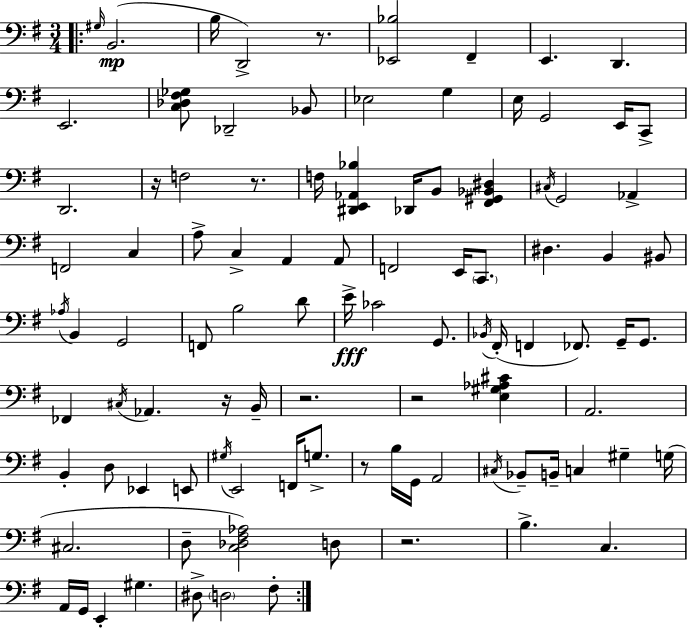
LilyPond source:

{
  \clef bass
  \numericTimeSignature
  \time 3/4
  \key e \minor
  \repeat volta 2 { \bar ".|:" \grace { gis16 }(\mp b,2. | b16 d,2->) r8. | <ees, bes>2 fis,4-- | e,4. d,4. | \break e,2. | <c des fis ges>8 des,2-- bes,8 | ees2 g4 | e16 g,2 e,16 c,8-> | \break d,2. | r16 f2 r8. | f16 <dis, e, aes, bes>4 des,16 b,8 <fis, gis, bes, dis>4 | \acciaccatura { cis16 } g,2 aes,4-> | \break f,2 c4 | a8-> c4-> a,4 a,8 | f,2 e,16 \parenthesize c,8. | dis4. b,4 bis,8 | \break \acciaccatura { aes16 } b,4 g,2 | f,8 b2 d'8 | e'16->\fff ces'2 g,8. | \acciaccatura { bes,16 }( fis,16-. f,4 fes,8.) g,16-- g,8. | \break fes,4 \acciaccatura { cis16 } aes,4. r16 b,16-- | r2. | r2 <e gis aes cis'>4 | a,2. | \break b,4-. d8 ees,4 e,8 | \acciaccatura { gis16 } e,2 f,16 g8.-> | r8 b16 g,16 a,2 | \acciaccatura { cis16 } bes,8-- b,16-- c4 gis4-- g16( | \break cis2. | d8-- <c des fis aes>2) d8 | r2. | b4.-> c4. | \break a,16 g,16 e,4-. gis4. | dis8-> \parenthesize d2 fis8-. | }
}